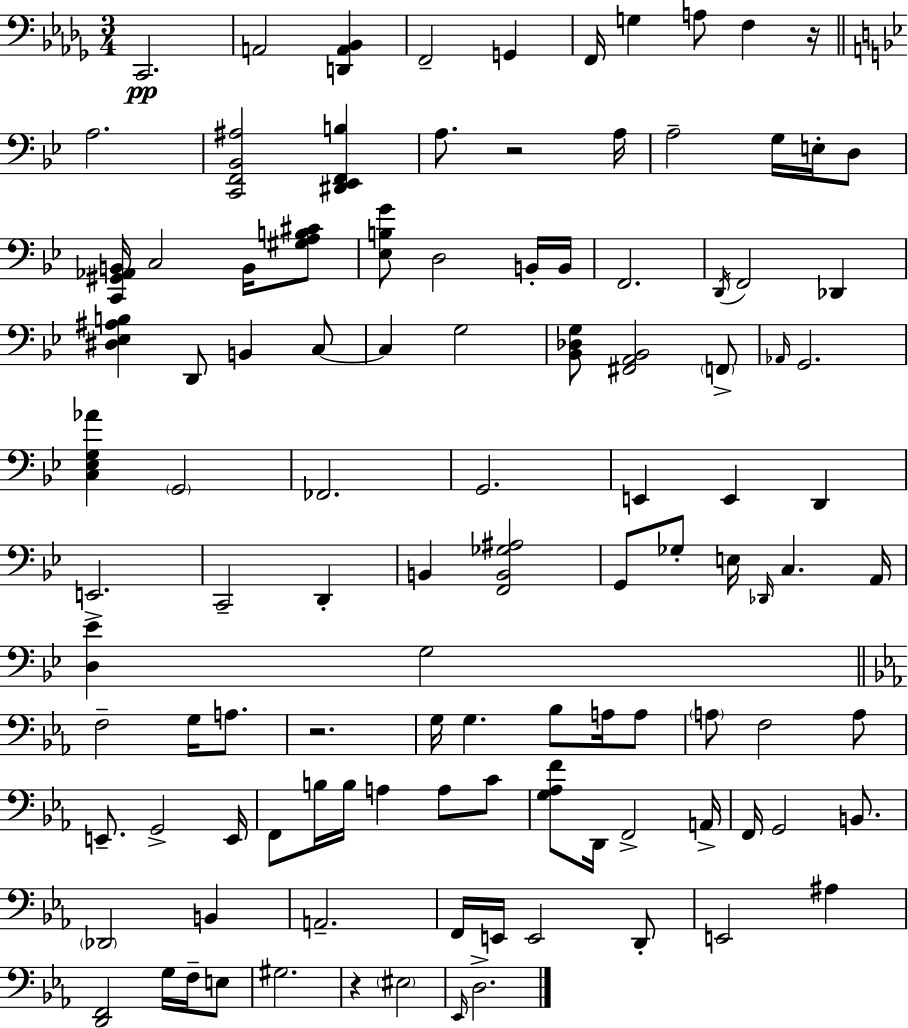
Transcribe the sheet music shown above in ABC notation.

X:1
T:
M:3/4
L:1/8
K:Bbm clef=bass
!pp!C,,6 | =A,,4 [=D,,=A,,B,,]2 | !tenuto!F,,4 =G,,2 | F,,/2 =G,2 =A, F,2 z/2 ||
K:Bb clef=bass
A,6 | [C,,F,,B,,^A,]4 [^D,,E,,F,,=B,]2 | A,3/2 z4 A,/2 | !tenuto!A,4 G,/2 .=E,/2 D, |
[C,,^G,,_A,,=B,,]/2 C,4 =B,,/2 [^G,=A,=B,^C] | [E,=B,G] D,4 .=B,,/2 =B,,/2 | F,,6 | {/D,,/2} F,,4 _D,,2 |
[^D,E,^A,=B,]2 =D,, =B,,2 C,- | C,2 G,4 | [B,,_D,G,] [^F,,A,,B,,]4 !accent!=F,, | {_A,,/2} G,,6 |
[C,E,G,_A]2 G,,4 | _F,,6 | G,,6 | =E,,2 =E,,2 D,,2 |
!accent!=E,,6 | !tenuto!C,,4 .D,,2 | =B,,2 [F,,=B,,_G,^A,]4 | G,, ._G, =E,/2 {_D,,/2} C,3 A,,/2 |
[D,E]2 G,4 ||
K:Eb clef=bass
!tenuto!F,4 G,/2 =A,3/2 | z6 | G,/2 G,3 B, =A,/2 =A, | =A, F,4 =A, |
!tenuto!=E,,3/2 !accent!G,,4 =E,,/2 | F,, =B,/2 =B,/2 =A,2 =A, C | [G,A,F] D,,/2 !accent!F,,4 !accent!=A,,/2 | F,,/2 G,,4 =B,,3/2 |
_D,,4 =B,,2 | !tenuto!=A,,6 | F,,/2 =E,,/2 =E,,4 .D,, | =E,,4 ^A,2 |
[D,,F,,]4 G,/2 !tenuto!F,/2 =E, | ^G,6 | z2 ^E,4 | {E,,/2} !accent!D,6 |]